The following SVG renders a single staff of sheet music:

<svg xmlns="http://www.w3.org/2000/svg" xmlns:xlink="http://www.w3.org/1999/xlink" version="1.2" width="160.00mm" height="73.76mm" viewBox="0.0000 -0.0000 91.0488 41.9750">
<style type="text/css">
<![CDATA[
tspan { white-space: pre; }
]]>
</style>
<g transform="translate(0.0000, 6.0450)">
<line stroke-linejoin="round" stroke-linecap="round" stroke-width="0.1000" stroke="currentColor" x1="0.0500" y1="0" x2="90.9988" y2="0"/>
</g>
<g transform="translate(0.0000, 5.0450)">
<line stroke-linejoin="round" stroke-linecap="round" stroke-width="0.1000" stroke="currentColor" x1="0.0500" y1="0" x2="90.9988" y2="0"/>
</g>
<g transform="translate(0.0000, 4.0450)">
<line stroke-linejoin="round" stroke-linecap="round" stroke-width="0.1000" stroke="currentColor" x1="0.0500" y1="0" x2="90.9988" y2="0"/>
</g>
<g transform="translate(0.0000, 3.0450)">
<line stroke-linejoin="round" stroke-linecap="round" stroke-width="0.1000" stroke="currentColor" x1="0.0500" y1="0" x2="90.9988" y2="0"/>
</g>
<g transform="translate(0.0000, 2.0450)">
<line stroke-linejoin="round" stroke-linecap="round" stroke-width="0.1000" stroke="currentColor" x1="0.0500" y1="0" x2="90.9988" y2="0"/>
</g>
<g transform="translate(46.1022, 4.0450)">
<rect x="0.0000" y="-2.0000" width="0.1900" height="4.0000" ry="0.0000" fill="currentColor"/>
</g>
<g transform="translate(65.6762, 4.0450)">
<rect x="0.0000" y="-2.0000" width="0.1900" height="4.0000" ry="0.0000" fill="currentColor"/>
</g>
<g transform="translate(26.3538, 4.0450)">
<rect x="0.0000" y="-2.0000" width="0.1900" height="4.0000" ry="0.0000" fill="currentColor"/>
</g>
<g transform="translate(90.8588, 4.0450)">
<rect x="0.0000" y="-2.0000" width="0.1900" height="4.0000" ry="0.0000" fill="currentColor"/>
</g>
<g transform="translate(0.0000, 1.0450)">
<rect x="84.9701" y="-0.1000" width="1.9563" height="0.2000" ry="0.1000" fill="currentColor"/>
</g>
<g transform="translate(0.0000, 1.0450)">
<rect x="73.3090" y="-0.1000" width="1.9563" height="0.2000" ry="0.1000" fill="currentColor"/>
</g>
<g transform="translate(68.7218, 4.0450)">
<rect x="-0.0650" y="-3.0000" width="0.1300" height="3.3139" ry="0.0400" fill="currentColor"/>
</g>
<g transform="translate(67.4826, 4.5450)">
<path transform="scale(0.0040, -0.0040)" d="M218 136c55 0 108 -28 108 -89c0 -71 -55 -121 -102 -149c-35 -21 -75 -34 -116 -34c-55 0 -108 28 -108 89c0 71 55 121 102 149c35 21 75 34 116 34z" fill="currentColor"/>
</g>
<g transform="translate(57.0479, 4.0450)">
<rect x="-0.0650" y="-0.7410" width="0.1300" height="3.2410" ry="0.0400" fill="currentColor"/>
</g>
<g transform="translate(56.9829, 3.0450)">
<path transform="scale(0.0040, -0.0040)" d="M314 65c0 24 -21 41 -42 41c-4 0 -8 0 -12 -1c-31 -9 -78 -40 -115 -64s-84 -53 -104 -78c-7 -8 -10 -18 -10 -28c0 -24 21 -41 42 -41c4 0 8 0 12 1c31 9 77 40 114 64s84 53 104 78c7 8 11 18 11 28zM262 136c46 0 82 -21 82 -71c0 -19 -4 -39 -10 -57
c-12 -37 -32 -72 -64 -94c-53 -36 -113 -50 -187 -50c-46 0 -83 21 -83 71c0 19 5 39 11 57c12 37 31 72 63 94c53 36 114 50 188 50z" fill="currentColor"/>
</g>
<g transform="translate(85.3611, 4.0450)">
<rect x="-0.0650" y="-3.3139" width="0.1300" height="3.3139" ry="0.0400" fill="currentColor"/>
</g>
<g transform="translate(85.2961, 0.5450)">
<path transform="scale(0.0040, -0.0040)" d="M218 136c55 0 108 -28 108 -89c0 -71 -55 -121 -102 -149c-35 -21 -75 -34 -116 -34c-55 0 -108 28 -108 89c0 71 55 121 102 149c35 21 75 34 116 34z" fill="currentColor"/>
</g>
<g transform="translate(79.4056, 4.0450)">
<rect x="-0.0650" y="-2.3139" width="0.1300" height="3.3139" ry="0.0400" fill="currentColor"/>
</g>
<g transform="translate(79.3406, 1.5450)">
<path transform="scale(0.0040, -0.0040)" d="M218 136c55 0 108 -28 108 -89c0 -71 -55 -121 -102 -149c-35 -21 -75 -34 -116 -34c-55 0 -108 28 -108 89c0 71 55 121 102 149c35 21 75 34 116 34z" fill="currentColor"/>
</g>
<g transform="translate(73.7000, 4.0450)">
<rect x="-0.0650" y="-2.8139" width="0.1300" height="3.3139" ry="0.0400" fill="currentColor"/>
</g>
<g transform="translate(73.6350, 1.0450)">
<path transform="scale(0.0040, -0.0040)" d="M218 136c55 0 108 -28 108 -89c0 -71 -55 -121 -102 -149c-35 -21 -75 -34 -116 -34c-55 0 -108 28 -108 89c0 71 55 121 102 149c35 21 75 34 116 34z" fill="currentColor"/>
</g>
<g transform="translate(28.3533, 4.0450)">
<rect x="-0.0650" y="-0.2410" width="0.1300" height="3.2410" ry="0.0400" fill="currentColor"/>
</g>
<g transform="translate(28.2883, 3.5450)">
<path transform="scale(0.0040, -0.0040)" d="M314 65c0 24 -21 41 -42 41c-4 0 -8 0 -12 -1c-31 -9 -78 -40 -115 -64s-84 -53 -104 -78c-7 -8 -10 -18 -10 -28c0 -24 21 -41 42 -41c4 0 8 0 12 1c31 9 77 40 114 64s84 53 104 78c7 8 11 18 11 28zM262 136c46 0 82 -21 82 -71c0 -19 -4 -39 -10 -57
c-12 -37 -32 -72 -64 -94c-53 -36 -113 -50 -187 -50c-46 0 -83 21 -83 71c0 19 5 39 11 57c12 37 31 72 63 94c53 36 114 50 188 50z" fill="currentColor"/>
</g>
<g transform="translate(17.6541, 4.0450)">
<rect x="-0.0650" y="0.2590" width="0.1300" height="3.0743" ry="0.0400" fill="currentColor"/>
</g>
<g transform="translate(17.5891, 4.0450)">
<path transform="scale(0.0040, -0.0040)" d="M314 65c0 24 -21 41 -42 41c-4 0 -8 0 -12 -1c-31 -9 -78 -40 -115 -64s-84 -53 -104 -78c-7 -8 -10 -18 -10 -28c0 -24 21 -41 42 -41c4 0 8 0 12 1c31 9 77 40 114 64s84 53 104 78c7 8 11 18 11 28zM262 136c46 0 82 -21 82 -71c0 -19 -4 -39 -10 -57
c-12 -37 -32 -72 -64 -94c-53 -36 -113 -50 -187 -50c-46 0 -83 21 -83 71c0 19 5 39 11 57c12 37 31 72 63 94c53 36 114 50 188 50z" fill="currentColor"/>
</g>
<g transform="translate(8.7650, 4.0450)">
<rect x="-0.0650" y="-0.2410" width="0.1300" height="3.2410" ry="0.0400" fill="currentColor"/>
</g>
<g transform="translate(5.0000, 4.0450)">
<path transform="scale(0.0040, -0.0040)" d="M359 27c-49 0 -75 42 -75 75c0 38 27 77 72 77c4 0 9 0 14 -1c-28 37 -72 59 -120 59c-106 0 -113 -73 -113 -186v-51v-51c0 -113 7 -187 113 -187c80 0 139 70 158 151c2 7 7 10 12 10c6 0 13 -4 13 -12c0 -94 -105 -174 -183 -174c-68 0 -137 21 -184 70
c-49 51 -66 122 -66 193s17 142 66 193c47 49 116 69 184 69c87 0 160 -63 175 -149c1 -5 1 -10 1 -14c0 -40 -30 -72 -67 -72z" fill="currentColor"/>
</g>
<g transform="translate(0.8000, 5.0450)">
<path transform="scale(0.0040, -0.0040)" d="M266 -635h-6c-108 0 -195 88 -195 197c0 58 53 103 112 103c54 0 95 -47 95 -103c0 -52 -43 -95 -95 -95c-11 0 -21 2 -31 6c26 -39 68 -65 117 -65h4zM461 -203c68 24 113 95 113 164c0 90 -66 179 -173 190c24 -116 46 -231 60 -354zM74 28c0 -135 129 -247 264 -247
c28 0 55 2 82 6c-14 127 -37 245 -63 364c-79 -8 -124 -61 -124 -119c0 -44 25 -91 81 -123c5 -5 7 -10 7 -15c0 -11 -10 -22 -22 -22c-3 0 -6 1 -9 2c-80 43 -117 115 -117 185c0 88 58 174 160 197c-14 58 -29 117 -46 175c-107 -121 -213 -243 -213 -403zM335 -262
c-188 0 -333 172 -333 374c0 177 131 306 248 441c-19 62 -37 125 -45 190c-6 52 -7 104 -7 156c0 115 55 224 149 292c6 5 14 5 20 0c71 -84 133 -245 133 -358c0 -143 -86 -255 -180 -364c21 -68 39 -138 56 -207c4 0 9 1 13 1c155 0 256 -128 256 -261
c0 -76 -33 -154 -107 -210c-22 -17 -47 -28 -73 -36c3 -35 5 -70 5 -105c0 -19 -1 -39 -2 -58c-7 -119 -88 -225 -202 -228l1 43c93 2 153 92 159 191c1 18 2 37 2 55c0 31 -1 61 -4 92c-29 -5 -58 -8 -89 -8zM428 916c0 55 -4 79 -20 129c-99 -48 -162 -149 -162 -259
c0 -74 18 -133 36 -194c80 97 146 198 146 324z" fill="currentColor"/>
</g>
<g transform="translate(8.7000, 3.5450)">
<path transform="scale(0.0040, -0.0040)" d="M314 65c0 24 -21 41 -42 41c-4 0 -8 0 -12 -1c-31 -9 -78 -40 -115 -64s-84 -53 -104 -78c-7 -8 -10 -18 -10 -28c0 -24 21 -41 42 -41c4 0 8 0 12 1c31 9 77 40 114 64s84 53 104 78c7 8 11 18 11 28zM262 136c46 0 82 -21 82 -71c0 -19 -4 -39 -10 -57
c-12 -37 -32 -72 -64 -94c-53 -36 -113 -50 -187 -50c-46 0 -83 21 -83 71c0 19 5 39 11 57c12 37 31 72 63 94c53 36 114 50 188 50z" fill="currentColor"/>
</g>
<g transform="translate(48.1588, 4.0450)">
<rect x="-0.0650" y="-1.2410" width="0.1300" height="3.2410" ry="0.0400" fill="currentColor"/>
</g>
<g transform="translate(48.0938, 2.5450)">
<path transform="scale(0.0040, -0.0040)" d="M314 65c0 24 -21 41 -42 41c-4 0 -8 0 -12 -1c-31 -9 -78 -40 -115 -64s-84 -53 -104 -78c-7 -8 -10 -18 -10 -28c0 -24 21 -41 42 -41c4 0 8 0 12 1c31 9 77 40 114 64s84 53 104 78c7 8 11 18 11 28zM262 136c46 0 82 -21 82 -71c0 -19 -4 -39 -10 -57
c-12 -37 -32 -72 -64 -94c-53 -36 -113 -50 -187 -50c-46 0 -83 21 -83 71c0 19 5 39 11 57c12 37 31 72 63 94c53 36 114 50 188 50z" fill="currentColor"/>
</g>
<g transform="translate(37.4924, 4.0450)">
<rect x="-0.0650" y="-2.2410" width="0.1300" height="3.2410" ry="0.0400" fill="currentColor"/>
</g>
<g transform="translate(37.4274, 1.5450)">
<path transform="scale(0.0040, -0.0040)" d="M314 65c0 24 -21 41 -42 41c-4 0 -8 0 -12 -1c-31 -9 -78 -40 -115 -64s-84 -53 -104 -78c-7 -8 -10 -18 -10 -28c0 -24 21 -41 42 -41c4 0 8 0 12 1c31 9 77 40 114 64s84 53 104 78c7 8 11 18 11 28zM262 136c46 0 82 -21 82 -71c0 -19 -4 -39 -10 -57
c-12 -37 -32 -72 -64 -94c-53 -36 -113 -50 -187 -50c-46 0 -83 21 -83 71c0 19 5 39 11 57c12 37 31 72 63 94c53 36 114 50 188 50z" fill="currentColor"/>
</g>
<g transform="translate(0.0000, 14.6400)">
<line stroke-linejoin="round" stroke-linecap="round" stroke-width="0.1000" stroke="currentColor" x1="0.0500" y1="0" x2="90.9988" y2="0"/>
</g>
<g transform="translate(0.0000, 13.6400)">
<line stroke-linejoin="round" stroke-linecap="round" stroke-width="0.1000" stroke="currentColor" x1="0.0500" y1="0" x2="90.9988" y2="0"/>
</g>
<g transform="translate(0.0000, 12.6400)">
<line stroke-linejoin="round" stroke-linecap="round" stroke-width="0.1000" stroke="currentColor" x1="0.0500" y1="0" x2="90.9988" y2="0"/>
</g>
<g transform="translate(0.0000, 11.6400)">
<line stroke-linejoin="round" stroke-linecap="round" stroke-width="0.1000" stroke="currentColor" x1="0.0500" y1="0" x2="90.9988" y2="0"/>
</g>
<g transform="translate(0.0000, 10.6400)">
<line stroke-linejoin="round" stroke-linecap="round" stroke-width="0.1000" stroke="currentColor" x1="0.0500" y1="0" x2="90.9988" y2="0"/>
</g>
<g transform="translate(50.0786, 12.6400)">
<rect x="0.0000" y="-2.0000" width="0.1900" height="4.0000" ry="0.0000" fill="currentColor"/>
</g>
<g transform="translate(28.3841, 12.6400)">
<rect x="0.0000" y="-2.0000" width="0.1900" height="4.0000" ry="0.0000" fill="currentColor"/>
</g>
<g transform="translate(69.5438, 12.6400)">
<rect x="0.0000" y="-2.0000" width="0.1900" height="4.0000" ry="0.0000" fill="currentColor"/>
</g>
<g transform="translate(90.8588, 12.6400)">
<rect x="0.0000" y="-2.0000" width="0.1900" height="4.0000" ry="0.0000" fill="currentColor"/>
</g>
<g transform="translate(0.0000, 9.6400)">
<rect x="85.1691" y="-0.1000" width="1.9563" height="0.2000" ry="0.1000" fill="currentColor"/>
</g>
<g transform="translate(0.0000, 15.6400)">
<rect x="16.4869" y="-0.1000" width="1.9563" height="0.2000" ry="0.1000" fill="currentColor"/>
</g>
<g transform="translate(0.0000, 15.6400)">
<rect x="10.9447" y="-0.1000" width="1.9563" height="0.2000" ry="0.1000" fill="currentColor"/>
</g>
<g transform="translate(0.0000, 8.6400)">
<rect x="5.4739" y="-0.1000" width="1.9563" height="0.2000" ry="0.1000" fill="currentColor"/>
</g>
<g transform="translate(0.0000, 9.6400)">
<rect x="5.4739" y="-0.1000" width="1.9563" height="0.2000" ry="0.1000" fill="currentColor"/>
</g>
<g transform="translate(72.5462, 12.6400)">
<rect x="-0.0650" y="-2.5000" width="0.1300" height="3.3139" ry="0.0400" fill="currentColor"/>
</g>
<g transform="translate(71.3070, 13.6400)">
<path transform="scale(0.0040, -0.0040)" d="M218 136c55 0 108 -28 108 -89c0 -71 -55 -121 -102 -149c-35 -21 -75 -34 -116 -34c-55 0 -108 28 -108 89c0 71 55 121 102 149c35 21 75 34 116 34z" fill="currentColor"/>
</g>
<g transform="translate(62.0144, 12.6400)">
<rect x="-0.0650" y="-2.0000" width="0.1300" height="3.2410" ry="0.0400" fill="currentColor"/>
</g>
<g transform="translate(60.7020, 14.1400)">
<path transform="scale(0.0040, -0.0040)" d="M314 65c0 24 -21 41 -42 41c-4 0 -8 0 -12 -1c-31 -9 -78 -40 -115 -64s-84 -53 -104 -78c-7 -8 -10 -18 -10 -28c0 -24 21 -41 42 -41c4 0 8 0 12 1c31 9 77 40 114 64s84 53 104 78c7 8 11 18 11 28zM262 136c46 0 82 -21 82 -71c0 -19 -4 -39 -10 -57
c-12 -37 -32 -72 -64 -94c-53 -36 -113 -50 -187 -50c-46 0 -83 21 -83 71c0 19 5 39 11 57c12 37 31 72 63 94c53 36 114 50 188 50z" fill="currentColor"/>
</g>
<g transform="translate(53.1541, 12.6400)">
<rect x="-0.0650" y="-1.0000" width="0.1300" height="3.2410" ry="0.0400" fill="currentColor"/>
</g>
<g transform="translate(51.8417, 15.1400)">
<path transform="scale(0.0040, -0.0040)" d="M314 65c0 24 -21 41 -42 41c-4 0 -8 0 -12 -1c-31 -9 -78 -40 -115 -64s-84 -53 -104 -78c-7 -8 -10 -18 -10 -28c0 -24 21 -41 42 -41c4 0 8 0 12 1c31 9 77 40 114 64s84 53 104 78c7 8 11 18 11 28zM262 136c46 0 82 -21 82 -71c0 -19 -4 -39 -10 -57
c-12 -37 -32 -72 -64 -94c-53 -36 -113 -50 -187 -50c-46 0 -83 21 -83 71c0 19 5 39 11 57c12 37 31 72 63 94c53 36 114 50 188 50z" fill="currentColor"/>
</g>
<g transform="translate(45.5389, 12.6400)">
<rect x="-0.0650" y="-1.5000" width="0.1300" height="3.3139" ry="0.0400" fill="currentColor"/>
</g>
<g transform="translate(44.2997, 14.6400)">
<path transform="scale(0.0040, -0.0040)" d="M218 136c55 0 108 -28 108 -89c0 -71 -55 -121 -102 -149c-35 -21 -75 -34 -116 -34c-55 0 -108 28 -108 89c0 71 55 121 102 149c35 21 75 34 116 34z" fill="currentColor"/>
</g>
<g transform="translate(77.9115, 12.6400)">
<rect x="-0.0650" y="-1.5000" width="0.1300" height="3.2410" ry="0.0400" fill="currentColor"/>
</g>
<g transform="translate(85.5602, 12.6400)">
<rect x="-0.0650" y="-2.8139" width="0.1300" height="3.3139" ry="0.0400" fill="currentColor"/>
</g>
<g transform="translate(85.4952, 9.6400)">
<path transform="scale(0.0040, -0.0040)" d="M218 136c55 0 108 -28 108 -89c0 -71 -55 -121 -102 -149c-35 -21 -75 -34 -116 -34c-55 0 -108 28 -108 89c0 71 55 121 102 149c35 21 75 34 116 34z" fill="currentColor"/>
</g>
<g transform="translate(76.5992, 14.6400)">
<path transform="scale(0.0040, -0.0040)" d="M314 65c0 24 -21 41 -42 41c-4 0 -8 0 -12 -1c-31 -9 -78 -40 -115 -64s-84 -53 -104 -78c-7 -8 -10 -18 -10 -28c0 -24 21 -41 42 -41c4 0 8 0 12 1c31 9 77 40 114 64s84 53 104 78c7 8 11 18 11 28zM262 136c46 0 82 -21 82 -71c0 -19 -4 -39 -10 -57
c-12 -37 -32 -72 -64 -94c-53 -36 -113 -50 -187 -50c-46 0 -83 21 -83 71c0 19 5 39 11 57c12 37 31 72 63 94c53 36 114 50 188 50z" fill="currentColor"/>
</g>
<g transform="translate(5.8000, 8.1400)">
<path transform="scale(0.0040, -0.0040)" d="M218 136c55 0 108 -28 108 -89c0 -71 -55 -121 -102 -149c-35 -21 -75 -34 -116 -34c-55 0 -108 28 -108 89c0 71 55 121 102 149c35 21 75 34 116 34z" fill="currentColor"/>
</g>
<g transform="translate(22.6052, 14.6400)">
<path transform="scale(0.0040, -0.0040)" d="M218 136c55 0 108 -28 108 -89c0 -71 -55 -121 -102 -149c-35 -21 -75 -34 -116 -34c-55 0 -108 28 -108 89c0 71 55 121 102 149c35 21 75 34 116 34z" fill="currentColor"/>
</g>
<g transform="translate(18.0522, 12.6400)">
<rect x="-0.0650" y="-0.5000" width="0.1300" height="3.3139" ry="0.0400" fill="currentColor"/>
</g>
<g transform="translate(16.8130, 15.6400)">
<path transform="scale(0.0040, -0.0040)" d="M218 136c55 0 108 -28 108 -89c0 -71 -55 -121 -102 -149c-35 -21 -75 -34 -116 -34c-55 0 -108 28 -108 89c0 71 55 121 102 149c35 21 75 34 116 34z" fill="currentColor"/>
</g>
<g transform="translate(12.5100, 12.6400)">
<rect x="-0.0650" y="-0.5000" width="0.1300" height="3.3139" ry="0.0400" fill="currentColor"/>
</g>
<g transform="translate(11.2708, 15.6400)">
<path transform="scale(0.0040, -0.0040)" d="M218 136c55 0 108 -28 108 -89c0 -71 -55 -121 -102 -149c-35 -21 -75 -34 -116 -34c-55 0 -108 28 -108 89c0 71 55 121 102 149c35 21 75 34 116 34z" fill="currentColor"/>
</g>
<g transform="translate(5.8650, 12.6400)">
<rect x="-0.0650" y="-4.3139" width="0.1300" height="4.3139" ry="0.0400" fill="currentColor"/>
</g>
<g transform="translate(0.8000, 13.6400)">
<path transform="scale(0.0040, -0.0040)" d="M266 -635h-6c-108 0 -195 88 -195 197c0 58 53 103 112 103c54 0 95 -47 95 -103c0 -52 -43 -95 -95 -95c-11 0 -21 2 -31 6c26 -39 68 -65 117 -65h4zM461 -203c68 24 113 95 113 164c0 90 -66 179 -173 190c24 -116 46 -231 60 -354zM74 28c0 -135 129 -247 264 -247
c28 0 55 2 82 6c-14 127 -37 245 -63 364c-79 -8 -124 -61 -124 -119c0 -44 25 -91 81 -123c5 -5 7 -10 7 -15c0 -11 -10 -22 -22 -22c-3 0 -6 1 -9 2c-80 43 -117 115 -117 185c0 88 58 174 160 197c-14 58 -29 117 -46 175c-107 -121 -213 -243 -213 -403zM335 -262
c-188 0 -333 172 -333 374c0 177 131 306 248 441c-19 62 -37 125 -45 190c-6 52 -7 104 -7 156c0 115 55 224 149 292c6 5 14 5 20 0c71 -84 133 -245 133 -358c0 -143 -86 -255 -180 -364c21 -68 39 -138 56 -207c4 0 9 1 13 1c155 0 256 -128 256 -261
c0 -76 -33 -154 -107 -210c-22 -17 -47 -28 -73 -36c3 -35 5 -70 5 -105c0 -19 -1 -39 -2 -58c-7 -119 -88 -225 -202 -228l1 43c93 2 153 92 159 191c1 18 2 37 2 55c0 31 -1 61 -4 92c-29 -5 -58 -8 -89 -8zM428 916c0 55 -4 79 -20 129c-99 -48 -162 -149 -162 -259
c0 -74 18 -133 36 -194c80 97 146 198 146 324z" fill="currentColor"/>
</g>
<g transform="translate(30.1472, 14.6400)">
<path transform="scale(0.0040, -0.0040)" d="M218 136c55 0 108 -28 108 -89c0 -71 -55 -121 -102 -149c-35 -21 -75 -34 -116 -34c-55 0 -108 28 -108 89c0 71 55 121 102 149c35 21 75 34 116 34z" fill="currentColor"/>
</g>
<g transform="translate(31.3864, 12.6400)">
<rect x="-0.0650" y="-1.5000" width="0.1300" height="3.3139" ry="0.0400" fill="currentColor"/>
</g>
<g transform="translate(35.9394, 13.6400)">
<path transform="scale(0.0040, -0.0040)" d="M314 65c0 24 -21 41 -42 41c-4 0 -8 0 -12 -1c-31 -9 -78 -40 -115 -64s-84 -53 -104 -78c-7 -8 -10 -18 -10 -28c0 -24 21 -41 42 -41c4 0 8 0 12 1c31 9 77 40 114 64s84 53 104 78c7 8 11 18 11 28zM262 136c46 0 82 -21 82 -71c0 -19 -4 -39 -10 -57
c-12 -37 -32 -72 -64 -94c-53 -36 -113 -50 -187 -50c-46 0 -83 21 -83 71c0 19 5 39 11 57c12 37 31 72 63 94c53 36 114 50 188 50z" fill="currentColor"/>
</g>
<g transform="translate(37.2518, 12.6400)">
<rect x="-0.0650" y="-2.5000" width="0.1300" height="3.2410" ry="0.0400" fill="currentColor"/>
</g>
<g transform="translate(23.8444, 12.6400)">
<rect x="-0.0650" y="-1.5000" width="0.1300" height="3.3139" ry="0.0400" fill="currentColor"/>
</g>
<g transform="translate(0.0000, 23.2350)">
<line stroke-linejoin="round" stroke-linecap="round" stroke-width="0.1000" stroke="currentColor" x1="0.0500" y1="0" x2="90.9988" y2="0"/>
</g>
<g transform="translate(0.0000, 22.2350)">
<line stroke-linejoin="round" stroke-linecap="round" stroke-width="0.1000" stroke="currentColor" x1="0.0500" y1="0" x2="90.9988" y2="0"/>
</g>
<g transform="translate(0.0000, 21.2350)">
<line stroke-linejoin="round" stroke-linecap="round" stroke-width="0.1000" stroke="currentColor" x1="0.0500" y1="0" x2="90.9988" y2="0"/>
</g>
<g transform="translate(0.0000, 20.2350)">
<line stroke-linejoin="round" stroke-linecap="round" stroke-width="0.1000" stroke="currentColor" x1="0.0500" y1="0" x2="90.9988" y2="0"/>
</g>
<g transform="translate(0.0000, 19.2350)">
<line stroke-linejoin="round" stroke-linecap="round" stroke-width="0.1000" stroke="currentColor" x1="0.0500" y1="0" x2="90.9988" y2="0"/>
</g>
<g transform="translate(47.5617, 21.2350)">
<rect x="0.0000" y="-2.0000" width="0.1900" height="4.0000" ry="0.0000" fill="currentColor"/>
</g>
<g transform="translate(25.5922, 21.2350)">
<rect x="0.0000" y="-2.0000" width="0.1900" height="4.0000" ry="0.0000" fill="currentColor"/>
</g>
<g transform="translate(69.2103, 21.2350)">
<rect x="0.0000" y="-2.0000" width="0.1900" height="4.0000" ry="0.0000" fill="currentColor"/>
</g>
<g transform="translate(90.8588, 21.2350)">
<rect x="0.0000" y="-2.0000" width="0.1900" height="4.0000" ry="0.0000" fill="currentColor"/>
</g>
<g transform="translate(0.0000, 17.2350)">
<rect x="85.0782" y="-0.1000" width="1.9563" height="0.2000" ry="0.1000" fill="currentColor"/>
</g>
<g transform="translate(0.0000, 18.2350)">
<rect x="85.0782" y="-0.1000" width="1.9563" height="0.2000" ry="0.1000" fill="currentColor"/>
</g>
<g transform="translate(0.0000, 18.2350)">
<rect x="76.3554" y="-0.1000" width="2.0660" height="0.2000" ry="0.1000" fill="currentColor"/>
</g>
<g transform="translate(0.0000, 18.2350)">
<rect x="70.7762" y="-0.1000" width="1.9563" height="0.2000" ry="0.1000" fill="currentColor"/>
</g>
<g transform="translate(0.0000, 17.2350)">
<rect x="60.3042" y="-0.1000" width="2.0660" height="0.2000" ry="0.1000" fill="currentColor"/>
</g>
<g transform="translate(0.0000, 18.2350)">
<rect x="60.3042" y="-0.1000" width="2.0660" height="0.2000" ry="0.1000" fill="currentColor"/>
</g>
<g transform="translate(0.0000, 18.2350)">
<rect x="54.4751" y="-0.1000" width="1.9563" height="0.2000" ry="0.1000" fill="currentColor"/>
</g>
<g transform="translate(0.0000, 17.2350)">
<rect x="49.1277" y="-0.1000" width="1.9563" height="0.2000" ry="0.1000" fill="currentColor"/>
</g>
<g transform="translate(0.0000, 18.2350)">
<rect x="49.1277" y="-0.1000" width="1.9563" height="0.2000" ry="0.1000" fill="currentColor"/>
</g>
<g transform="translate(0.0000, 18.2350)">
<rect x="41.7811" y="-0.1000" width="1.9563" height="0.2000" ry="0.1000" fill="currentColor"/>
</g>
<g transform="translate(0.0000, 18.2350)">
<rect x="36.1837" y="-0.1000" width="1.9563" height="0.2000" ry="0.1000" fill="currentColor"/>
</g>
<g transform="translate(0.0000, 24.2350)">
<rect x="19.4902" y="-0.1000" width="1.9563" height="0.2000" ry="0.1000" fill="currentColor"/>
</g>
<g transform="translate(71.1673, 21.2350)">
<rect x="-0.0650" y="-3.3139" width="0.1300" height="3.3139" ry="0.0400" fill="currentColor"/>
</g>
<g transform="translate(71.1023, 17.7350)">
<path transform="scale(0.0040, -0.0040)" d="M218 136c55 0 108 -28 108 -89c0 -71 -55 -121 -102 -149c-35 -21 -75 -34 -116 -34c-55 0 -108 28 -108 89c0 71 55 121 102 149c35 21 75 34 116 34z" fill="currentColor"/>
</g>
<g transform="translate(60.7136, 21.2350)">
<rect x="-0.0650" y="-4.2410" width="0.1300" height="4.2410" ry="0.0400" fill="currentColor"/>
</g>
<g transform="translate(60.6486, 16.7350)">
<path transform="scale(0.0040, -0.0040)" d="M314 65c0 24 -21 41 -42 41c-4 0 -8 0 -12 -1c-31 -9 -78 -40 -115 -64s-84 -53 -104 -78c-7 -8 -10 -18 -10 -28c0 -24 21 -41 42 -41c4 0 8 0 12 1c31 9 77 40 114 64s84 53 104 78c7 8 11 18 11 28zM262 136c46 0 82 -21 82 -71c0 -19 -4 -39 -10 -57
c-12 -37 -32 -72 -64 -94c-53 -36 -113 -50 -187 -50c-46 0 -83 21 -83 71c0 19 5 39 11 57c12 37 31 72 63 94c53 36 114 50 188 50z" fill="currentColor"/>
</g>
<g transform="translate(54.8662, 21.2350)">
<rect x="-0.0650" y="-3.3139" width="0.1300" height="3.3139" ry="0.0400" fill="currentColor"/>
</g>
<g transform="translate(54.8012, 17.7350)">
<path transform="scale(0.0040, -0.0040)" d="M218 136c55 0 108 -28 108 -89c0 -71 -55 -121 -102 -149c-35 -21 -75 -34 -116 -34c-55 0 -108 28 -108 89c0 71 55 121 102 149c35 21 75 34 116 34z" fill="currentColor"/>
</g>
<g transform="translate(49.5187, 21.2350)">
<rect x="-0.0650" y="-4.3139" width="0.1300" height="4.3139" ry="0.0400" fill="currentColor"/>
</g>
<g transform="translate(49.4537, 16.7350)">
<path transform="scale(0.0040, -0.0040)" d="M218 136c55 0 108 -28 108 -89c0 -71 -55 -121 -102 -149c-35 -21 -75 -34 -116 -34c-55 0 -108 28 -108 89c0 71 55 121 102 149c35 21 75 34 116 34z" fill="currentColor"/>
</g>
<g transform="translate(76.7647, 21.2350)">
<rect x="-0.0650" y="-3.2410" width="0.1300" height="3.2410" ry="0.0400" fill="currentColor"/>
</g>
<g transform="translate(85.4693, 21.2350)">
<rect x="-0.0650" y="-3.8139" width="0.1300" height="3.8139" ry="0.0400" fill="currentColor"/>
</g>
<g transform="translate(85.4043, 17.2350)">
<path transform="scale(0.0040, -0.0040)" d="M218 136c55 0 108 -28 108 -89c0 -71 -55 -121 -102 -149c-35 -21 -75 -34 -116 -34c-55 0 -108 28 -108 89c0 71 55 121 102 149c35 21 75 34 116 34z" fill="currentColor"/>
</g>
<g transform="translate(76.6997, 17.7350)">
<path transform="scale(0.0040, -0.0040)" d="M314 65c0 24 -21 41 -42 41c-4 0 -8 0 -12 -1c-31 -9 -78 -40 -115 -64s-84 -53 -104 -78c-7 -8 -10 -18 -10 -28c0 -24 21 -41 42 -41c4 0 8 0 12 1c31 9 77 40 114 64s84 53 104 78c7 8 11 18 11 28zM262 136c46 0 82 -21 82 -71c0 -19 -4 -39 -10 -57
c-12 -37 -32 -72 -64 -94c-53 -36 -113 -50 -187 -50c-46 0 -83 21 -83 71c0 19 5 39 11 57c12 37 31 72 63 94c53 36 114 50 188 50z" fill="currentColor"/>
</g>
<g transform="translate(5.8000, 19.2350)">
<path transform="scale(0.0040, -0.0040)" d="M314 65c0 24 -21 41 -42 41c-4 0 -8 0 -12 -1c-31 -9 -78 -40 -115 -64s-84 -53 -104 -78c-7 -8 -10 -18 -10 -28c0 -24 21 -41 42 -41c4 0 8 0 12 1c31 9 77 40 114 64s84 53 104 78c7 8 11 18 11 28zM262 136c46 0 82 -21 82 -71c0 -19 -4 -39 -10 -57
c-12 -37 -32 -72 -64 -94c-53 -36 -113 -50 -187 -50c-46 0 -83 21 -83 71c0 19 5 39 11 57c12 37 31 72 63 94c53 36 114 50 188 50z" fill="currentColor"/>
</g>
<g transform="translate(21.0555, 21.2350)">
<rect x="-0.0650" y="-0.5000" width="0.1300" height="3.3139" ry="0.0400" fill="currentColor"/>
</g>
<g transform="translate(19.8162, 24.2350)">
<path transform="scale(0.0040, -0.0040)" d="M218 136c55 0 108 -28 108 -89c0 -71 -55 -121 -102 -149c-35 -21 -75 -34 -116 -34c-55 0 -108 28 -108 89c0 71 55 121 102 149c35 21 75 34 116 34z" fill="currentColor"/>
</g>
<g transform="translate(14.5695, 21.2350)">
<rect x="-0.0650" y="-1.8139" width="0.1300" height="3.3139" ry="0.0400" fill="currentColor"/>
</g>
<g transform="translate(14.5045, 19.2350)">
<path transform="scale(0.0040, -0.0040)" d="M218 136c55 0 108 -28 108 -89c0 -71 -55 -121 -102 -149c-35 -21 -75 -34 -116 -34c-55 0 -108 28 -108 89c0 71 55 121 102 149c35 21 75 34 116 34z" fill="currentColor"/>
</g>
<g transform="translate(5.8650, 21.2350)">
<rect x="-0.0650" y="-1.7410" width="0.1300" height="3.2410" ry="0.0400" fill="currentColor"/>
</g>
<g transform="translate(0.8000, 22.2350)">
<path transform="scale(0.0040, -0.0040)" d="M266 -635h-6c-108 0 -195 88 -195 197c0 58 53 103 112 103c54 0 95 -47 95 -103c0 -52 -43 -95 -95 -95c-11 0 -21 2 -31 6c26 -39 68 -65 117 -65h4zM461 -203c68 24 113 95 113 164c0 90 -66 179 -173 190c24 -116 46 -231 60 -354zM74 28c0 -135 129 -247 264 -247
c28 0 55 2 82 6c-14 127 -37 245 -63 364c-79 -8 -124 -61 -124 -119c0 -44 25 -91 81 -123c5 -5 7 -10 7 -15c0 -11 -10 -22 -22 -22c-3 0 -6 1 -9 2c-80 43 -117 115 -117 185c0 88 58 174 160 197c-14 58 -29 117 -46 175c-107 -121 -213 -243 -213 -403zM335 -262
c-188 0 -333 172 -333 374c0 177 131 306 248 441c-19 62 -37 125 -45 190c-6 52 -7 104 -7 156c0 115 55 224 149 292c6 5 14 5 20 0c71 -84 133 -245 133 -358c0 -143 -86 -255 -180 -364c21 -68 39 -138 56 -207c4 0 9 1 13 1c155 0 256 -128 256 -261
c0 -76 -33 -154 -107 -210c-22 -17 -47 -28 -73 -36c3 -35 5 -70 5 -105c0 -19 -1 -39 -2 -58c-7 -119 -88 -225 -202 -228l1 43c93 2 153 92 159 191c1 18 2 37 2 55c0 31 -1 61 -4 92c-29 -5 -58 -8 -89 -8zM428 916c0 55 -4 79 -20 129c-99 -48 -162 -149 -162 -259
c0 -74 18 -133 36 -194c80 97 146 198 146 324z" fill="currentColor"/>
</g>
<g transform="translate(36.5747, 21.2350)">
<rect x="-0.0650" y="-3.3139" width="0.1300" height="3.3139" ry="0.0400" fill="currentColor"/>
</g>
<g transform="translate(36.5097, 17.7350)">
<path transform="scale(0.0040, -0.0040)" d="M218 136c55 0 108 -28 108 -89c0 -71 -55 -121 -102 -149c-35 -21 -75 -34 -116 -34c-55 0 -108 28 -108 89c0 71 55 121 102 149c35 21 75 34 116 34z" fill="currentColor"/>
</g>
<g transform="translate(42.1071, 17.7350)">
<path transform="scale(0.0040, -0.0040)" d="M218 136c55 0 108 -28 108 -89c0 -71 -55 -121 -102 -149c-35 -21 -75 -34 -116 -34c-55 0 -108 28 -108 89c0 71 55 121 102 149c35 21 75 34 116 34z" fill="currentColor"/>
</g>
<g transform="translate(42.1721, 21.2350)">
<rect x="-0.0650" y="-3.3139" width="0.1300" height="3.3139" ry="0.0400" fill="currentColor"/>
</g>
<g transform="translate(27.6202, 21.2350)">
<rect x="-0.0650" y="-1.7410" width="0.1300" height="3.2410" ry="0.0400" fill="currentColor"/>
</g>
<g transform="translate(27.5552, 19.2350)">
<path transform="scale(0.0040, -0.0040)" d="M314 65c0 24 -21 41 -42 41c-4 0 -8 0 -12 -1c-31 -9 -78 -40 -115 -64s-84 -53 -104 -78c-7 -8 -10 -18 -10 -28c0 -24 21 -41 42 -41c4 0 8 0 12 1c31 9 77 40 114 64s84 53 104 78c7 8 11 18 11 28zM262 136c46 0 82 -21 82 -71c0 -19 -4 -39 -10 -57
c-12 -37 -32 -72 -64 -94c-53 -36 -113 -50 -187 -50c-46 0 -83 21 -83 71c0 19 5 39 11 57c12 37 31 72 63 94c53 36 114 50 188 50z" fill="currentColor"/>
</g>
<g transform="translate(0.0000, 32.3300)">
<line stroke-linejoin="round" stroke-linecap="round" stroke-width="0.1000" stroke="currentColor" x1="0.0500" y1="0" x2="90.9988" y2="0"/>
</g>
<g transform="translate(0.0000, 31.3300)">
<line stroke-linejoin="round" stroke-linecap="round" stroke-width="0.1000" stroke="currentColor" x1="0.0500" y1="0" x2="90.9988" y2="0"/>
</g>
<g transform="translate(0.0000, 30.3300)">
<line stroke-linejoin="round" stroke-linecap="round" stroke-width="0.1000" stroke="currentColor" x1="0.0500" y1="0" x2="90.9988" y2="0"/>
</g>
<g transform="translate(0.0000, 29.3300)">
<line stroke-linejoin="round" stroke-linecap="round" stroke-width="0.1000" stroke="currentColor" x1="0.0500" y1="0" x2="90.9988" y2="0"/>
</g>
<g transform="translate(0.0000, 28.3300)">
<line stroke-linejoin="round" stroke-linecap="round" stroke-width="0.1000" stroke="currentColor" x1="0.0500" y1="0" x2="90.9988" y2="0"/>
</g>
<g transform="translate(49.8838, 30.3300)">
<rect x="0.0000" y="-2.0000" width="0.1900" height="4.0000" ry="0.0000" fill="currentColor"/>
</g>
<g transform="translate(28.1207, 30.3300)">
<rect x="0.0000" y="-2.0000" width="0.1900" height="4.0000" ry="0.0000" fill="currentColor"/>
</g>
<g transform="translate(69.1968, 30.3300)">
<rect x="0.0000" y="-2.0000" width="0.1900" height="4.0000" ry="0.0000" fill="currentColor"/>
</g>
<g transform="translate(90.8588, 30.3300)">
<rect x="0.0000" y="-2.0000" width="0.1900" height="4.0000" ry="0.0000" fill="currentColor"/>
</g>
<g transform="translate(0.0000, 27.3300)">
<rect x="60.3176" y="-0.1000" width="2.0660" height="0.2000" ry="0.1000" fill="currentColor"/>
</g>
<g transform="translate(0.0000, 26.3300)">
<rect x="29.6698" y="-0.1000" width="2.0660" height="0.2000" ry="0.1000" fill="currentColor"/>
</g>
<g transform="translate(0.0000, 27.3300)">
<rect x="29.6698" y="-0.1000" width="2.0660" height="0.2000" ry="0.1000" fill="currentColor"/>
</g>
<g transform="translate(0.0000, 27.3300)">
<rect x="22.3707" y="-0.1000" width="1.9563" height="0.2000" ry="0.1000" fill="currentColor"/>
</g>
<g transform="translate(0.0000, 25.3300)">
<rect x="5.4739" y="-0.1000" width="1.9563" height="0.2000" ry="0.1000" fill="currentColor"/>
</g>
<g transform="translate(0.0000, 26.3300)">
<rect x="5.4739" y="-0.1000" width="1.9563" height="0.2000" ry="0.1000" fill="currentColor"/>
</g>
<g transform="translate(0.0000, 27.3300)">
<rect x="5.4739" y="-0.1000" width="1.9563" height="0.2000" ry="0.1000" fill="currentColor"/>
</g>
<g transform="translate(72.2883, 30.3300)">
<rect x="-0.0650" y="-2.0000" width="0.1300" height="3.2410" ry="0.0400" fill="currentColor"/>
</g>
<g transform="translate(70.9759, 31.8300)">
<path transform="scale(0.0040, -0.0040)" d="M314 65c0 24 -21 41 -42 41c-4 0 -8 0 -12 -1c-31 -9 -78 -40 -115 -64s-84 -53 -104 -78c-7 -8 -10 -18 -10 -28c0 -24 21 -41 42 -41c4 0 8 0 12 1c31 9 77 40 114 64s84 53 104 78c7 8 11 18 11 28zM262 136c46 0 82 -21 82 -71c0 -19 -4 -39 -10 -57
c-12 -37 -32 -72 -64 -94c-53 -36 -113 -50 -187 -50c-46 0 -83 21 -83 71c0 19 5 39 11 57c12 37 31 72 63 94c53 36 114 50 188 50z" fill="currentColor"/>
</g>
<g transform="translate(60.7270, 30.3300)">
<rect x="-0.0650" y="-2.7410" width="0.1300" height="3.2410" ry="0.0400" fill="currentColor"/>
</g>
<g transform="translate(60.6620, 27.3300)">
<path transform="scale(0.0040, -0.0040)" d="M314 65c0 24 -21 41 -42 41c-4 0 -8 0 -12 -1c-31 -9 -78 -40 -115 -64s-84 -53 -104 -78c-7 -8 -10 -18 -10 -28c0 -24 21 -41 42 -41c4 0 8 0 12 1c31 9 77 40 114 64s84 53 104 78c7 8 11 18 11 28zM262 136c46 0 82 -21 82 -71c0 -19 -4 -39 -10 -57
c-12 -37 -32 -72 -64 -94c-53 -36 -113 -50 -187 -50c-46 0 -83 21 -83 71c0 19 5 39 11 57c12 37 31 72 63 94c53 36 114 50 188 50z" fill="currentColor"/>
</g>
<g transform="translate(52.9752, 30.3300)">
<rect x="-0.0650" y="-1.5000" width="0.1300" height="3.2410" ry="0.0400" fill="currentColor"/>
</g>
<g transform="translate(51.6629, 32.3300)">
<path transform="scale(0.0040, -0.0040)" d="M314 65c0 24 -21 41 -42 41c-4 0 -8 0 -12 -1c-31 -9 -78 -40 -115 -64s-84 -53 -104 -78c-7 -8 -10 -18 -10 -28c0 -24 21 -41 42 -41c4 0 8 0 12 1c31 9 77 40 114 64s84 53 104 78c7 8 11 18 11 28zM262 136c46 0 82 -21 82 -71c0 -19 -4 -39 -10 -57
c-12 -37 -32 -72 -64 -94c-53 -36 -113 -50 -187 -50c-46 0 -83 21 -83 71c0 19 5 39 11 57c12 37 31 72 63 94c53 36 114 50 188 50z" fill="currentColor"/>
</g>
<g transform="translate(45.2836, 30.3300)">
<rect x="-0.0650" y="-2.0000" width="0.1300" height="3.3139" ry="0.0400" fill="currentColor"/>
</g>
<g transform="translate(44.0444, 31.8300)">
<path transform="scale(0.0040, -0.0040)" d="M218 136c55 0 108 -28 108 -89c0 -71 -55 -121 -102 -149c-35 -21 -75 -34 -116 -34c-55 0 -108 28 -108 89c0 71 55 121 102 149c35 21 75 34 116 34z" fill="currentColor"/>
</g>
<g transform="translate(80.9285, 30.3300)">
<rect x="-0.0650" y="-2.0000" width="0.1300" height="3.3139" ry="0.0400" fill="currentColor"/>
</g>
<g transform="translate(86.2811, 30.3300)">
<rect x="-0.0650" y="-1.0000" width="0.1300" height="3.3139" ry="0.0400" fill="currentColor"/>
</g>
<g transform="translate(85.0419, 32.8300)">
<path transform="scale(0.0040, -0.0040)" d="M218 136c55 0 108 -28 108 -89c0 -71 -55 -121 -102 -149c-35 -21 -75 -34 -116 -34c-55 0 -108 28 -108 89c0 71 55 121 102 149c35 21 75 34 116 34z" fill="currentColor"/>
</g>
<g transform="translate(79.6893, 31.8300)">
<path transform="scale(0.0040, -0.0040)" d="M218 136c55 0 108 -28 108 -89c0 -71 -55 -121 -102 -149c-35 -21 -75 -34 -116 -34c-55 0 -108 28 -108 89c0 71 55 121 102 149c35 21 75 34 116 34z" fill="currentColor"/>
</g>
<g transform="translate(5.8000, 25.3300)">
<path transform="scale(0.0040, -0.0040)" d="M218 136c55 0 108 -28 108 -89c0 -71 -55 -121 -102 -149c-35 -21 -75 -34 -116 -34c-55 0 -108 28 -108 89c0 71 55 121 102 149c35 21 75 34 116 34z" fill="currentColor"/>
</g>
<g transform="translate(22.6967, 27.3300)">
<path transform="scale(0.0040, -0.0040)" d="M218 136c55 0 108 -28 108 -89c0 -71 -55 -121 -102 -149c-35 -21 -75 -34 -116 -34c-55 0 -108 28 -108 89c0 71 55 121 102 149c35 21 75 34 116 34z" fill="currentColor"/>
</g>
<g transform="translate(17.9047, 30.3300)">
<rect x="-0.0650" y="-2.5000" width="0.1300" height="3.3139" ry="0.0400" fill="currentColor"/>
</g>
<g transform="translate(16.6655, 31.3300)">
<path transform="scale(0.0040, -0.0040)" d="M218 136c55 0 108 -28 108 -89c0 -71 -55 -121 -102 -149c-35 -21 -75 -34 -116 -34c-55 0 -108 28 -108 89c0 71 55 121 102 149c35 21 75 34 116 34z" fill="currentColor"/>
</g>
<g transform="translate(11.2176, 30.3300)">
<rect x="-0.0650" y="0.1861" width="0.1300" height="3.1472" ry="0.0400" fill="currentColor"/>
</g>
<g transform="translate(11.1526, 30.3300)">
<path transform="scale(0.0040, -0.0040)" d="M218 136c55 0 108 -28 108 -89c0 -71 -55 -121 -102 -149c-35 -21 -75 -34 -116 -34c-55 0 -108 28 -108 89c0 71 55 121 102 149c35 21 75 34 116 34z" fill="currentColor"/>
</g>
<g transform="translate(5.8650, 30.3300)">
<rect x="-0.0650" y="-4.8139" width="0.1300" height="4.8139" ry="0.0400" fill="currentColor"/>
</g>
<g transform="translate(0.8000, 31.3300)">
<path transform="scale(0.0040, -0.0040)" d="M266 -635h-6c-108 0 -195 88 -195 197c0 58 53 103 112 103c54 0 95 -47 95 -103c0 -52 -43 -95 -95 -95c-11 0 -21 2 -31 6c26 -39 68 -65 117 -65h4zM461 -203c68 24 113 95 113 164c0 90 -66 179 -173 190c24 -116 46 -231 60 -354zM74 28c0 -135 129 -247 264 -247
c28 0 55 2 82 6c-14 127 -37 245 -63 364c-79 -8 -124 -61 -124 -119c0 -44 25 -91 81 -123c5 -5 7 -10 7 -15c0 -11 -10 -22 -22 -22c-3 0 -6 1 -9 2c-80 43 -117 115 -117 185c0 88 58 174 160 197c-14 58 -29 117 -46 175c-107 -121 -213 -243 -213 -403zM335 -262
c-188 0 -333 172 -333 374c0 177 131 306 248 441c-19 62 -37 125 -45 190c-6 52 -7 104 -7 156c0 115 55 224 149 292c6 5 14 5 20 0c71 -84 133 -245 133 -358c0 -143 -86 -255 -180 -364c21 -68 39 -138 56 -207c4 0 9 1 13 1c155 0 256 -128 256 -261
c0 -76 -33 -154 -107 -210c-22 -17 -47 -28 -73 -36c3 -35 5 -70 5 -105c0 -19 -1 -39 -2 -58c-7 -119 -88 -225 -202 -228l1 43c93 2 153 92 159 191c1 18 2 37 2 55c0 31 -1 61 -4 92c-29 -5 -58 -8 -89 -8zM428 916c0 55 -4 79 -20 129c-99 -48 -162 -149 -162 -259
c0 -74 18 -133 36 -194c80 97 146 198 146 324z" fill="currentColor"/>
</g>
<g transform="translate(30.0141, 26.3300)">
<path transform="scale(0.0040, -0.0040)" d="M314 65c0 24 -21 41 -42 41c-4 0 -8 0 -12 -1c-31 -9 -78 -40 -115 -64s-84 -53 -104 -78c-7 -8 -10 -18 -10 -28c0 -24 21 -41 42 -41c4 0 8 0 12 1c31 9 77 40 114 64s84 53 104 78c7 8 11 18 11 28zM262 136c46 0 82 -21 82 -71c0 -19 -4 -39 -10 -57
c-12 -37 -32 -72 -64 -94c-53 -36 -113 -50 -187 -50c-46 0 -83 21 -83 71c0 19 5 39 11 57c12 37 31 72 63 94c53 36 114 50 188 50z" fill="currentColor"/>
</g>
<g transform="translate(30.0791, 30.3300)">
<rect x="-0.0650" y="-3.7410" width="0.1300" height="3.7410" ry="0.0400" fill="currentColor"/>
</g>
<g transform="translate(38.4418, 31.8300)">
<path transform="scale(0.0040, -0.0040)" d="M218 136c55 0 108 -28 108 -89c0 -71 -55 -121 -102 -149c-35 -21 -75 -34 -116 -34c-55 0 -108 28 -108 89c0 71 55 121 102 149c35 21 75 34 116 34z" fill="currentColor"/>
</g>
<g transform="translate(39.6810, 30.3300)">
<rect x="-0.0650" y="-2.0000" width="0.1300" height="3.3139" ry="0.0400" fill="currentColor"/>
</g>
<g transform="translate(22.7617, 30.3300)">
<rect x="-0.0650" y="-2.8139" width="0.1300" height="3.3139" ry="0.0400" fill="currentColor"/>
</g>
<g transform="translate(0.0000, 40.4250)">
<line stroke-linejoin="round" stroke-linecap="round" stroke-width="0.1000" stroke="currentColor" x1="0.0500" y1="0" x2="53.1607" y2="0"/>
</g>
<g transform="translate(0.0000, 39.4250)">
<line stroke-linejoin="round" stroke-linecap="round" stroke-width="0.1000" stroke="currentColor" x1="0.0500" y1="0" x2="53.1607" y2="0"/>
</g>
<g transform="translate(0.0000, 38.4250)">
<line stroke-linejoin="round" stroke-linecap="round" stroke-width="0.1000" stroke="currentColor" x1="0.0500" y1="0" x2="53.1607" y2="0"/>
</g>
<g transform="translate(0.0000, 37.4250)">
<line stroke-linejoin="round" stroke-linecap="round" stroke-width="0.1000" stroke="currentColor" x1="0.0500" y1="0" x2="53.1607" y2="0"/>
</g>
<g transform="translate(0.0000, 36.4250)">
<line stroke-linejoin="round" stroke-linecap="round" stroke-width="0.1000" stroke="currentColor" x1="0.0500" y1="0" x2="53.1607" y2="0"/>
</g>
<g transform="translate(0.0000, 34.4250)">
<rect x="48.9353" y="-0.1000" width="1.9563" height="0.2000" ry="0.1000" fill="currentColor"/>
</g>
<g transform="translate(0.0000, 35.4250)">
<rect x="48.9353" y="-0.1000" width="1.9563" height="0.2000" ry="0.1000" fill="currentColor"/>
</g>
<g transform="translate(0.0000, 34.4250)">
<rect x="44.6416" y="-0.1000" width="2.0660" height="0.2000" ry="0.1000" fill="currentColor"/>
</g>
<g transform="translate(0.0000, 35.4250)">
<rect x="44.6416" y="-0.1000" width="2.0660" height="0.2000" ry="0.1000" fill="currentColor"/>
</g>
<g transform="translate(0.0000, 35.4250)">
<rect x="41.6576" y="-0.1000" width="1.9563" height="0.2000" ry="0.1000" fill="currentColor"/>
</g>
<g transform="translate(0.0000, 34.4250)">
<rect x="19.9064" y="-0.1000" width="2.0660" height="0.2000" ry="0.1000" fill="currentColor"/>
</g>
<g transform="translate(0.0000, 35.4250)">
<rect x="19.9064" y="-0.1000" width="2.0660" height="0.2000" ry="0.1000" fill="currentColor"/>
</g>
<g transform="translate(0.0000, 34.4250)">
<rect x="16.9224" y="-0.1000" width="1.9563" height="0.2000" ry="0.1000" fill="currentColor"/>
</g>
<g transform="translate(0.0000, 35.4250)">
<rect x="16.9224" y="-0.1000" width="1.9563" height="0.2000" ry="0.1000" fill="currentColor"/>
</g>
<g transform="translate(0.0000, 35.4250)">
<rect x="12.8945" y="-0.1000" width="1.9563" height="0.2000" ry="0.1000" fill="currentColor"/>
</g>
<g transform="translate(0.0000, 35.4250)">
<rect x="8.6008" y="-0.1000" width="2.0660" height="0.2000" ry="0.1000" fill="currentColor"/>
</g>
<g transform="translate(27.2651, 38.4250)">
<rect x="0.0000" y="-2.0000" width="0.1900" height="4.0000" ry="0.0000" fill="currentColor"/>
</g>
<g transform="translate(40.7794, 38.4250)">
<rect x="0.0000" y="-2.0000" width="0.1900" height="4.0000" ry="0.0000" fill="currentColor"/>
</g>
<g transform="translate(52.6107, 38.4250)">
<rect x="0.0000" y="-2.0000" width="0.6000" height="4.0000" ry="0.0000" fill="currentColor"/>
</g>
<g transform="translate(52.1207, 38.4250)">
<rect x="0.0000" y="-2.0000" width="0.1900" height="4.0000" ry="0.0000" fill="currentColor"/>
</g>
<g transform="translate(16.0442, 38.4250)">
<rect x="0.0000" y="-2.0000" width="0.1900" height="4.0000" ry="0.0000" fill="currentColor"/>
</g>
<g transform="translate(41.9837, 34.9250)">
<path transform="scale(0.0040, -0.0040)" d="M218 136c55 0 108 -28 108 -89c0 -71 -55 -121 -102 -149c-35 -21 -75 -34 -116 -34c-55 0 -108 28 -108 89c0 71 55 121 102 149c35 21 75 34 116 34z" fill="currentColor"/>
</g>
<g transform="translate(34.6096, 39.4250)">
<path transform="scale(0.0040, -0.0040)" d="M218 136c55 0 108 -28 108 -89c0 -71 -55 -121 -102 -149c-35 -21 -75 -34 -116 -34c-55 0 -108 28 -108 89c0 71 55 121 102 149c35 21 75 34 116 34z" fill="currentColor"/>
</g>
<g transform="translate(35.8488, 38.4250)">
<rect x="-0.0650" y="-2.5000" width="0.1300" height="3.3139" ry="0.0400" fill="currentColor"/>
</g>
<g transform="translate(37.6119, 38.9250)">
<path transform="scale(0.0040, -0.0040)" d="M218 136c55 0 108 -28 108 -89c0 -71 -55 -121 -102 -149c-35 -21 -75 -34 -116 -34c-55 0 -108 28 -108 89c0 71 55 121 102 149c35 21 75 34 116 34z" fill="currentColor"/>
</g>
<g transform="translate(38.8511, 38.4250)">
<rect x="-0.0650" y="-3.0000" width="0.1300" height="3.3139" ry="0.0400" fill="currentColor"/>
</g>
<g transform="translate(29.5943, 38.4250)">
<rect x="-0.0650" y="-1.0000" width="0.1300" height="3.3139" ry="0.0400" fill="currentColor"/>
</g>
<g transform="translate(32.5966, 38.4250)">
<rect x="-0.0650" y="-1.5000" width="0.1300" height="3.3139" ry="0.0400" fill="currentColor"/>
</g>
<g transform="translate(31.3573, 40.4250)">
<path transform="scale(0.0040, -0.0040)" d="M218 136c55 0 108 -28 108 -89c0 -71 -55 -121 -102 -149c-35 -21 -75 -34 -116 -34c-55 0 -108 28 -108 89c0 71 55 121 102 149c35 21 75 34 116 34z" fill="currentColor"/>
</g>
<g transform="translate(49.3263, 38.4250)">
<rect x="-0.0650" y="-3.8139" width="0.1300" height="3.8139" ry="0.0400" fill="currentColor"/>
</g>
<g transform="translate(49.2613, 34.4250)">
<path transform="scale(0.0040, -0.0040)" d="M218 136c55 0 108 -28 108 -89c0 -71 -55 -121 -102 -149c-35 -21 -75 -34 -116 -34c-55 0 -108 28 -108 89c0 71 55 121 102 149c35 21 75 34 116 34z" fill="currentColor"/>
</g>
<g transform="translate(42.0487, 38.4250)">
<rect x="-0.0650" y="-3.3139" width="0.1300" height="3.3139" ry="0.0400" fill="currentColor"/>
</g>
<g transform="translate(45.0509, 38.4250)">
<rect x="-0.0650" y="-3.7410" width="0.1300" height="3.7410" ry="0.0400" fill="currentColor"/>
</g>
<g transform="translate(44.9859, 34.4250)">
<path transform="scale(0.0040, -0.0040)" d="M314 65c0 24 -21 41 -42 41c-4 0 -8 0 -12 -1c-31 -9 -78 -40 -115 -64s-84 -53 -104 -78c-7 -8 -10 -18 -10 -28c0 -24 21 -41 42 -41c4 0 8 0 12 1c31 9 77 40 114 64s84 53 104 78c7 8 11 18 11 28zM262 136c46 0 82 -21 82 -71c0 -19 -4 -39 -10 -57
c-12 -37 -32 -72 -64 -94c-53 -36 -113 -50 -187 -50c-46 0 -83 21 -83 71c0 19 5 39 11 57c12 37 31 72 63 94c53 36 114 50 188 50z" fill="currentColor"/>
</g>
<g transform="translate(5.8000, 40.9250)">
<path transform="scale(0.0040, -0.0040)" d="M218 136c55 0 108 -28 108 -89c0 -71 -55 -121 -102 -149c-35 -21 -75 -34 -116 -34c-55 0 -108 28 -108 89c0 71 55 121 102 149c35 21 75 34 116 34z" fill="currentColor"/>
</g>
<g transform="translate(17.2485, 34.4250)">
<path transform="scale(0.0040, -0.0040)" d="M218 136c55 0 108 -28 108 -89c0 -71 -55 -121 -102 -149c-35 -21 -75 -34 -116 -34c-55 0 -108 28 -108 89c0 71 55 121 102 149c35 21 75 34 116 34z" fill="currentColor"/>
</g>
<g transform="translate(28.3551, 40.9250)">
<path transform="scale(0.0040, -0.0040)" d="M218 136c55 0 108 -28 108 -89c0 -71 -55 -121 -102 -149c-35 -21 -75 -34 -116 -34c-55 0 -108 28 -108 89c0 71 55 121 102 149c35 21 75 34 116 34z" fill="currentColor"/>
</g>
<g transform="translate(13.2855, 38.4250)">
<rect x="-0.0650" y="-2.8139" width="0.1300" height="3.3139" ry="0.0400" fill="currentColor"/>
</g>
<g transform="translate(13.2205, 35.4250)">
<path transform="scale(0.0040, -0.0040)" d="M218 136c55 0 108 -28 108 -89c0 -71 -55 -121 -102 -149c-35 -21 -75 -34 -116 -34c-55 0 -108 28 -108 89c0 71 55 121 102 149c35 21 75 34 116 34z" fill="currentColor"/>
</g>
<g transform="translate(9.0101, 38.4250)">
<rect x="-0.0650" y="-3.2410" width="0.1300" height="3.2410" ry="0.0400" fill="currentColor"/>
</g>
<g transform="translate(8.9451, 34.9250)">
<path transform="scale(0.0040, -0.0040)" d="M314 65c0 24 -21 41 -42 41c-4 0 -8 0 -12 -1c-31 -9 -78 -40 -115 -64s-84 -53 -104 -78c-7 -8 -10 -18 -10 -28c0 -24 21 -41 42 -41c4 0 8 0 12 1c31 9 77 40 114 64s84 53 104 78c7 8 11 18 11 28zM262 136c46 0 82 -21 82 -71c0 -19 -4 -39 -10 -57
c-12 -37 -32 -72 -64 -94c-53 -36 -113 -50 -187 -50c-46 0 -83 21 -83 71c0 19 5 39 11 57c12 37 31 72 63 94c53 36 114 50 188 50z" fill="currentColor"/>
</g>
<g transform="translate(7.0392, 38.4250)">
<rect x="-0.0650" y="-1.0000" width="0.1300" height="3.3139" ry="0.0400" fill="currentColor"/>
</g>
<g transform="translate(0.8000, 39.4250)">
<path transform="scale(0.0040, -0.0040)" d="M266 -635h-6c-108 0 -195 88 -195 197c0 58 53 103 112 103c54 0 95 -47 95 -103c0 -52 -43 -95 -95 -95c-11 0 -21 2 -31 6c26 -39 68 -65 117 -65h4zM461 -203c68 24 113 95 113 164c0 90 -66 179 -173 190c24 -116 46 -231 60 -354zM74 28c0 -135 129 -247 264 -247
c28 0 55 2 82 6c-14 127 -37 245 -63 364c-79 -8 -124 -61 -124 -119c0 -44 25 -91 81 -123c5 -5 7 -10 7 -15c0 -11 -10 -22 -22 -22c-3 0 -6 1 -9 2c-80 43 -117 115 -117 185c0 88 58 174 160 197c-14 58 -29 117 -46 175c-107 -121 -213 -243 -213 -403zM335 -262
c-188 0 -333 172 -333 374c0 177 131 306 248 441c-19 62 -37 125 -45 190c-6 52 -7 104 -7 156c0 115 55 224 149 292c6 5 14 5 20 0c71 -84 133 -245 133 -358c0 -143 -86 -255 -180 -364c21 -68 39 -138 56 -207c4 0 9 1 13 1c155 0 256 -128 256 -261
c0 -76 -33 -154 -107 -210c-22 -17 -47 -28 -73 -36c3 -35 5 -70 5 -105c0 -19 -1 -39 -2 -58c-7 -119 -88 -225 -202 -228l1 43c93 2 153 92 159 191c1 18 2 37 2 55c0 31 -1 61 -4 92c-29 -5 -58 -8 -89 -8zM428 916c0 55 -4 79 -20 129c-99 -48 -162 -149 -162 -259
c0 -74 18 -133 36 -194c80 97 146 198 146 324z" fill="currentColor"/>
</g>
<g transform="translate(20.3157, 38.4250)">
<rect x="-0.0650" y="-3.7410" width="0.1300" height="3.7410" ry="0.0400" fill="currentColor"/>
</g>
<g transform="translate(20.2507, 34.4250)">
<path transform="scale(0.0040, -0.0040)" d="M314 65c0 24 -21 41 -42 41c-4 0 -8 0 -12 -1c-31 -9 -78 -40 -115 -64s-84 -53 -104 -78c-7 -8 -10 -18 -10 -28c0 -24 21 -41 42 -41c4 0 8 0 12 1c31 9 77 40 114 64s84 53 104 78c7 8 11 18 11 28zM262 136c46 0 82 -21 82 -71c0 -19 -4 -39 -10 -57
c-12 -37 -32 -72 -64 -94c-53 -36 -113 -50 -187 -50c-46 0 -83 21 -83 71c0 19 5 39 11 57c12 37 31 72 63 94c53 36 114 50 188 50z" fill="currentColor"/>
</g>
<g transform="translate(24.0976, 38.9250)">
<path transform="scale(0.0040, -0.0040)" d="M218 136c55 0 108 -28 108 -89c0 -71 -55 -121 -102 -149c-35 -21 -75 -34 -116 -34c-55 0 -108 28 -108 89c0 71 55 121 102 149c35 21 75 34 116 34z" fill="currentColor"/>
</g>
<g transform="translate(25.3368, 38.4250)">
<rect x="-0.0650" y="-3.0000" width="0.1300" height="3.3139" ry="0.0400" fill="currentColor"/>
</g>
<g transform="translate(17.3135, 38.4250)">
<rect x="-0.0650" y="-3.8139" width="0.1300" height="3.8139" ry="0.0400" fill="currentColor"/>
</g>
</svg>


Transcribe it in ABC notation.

X:1
T:
M:C
L:1/8
K:C
c4 B4 | c4 g4 | e4 d4 | A2 a2 g2 b2 |
d'2 C2 C2 E2 | E2 G4 E2 | D4 F4 | G2 E4 a2 |
f4 f2 C2 | f4 b2 b2 | d'2 b2 d'4 | b2 b4 c'2 |
e'2 B2 G2 a2 | c'4 F2 F2 | E4 a4 | F4 F2 D2 |
D2 b4 a2 | c'2 c'4 A2 | D2 E2 G2 A2 | b2 c'4 c'2 |]